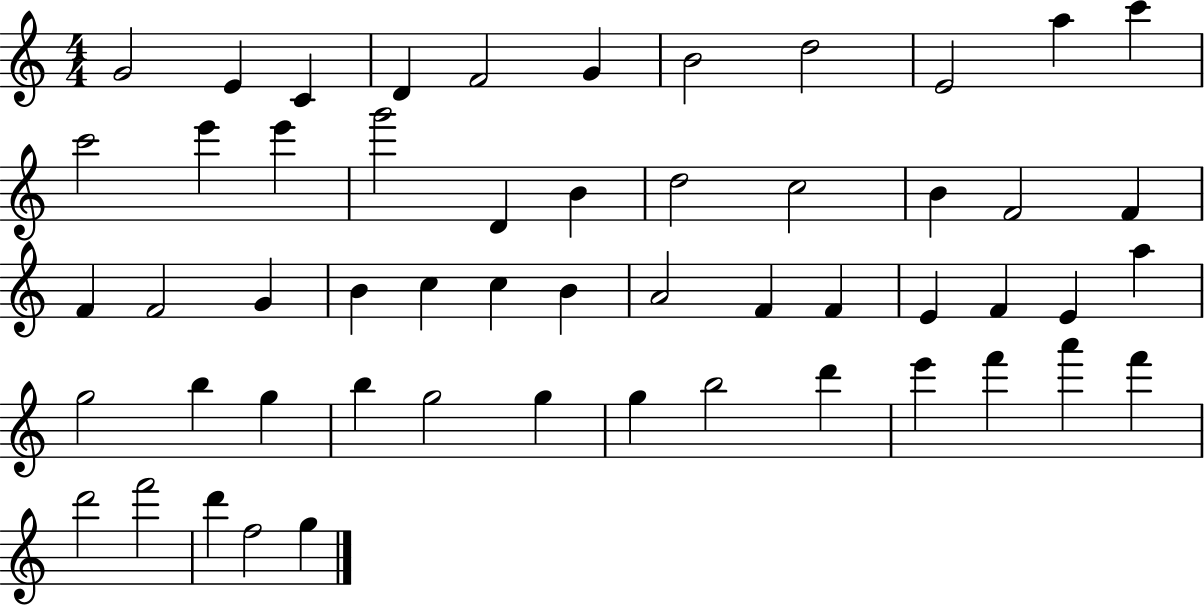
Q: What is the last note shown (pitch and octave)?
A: G5